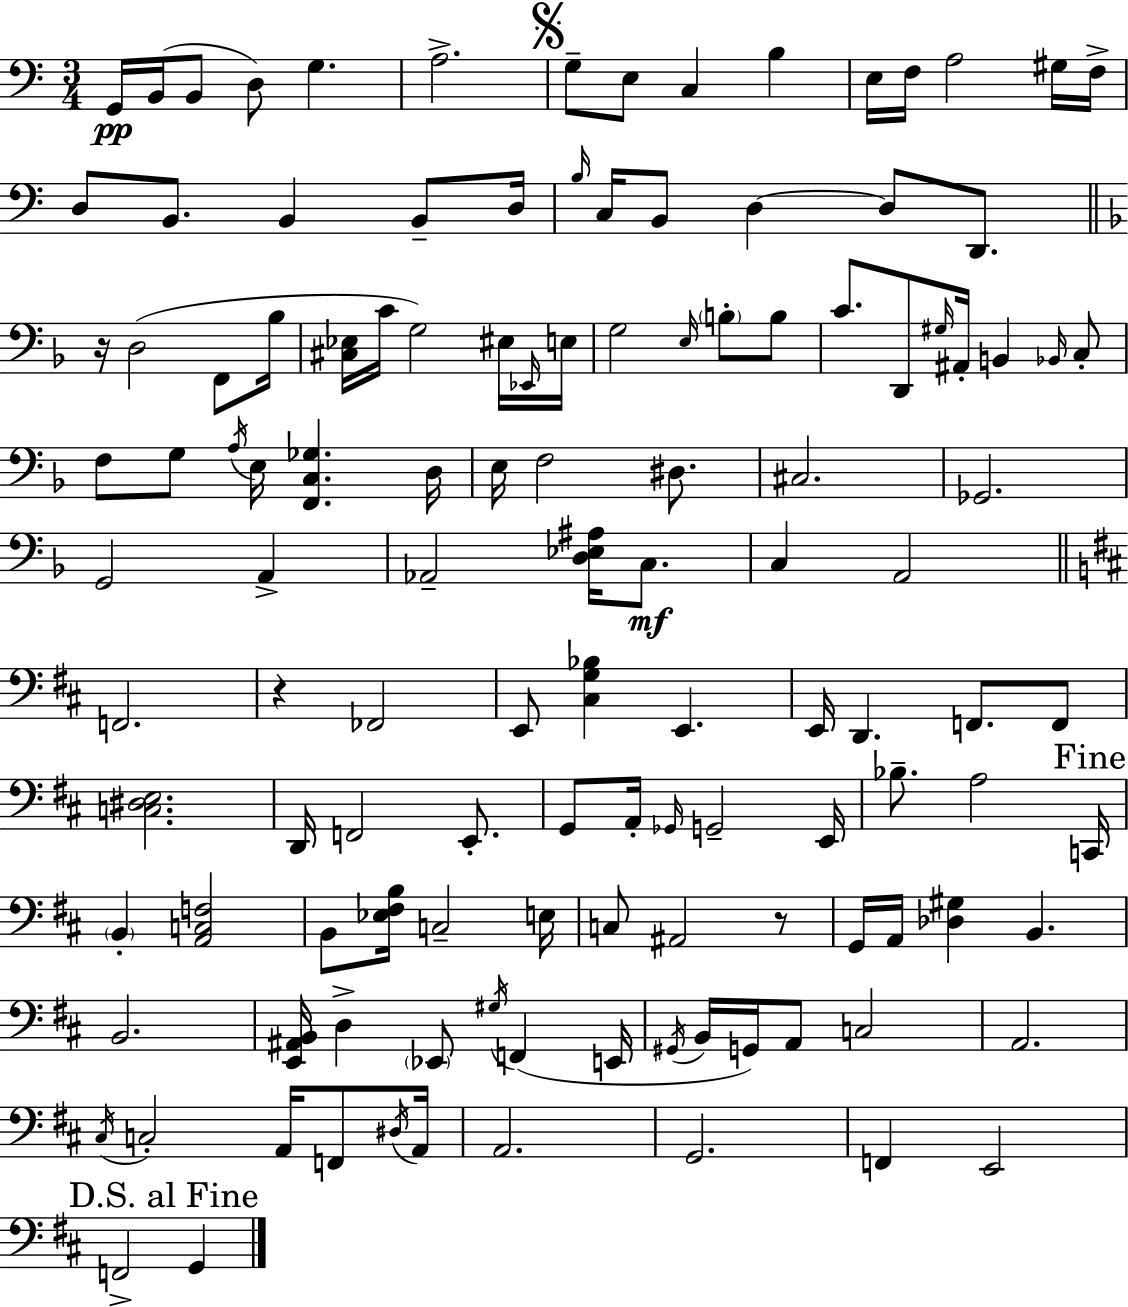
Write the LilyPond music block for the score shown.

{
  \clef bass
  \numericTimeSignature
  \time 3/4
  \key a \minor
  g,16\pp b,16( b,8 d8) g4. | a2.-> | \mark \markup { \musicglyph "scripts.segno" } g8-- e8 c4 b4 | e16 f16 a2 gis16 f16-> | \break d8 b,8. b,4 b,8-- d16 | \grace { b16 } c16 b,8 d4~ d8 d,8. | \bar "||" \break \key f \major r16 d2( f,8 bes16 | <cis ees>16 c'16 g2) eis16 \grace { ees,16 } e16 | g2 \grace { e16 } \parenthesize b8-. b8 | c'8. d,8 \grace { gis16 } ais,16-. b,4 \grace { bes,16 } c8-. | \break f8 g8 \acciaccatura { a16 } e16 <f, c ges>4. d16 | e16 f2 dis8. | cis2. | ges,2. | \break g,2 a,4-> | aes,2-- <d ees ais>16 c8.\mf | c4 a,2 | \bar "||" \break \key d \major f,2. | r4 fes,2 | e,8 <cis g bes>4 e,4. | e,16 d,4. f,8. f,8 | \break <c dis e>2. | d,16 f,2 e,8.-. | g,8 a,16-. \grace { ges,16 } g,2-- e,16 | bes8.-- a2 c,16 | \break \once \override Score.RehearsalMark.break-visibility = #begin-of-line-invisible \once \override Score.RehearsalMark.self-alignment-X = #RIGHT \mark "Fine" \parenthesize b,4-. <a, c f>2 | b,8 <ees fis b>16 c2-- e16 | c8 ais,2 r8 | g,16 a,16 <des gis>4 b,4. | \break b,2. | <e, ais, b,>16 d4-> \parenthesize ees,8 \acciaccatura { gis16 }( f,4 e,16 | \acciaccatura { gis,16 } b,16 g,16) a,8 c2 | a,2. | \break \acciaccatura { cis16 } c2-. a,16 f,8 \acciaccatura { dis16 } a,16 | a,2. | g,2. | f,4 e,2 | \break f,2-> g,4 | \once \override Score.RehearsalMark.break-visibility = #begin-of-line-invisible \once \override Score.RehearsalMark.self-alignment-X = #RIGHT \mark "D.S. al Fine" \bar "|."
}